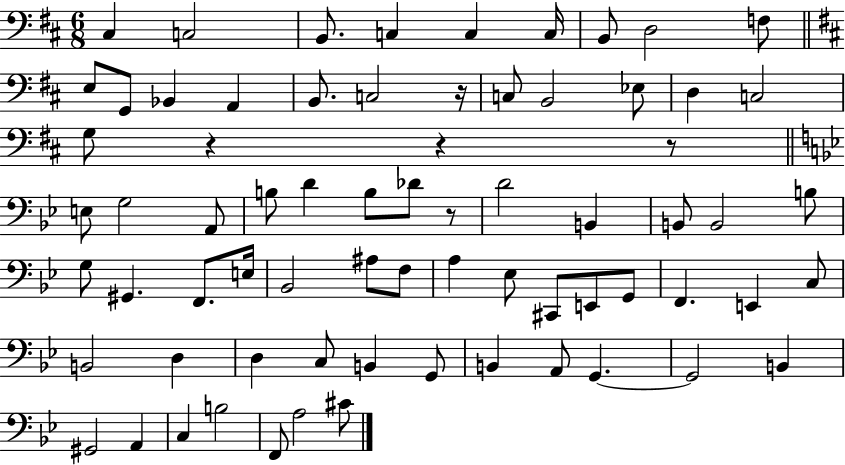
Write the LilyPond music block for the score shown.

{
  \clef bass
  \numericTimeSignature
  \time 6/8
  \key d \major
  cis4 c2 | b,8. c4 c4 c16 | b,8 d2 f8 | \bar "||" \break \key d \major e8 g,8 bes,4 a,4 | b,8. c2 r16 | c8 b,2 ees8 | d4 c2 | \break g8 r4 r4 r8 | \bar "||" \break \key bes \major e8 g2 a,8 | b8 d'4 b8 des'8 r8 | d'2 b,4 | b,8 b,2 b8 | \break g8 gis,4. f,8. e16 | bes,2 ais8 f8 | a4 ees8 cis,8 e,8 g,8 | f,4. e,4 c8 | \break b,2 d4 | d4 c8 b,4 g,8 | b,4 a,8 g,4.~ | g,2 b,4 | \break gis,2 a,4 | c4 b2 | f,8 a2 cis'8 | \bar "|."
}